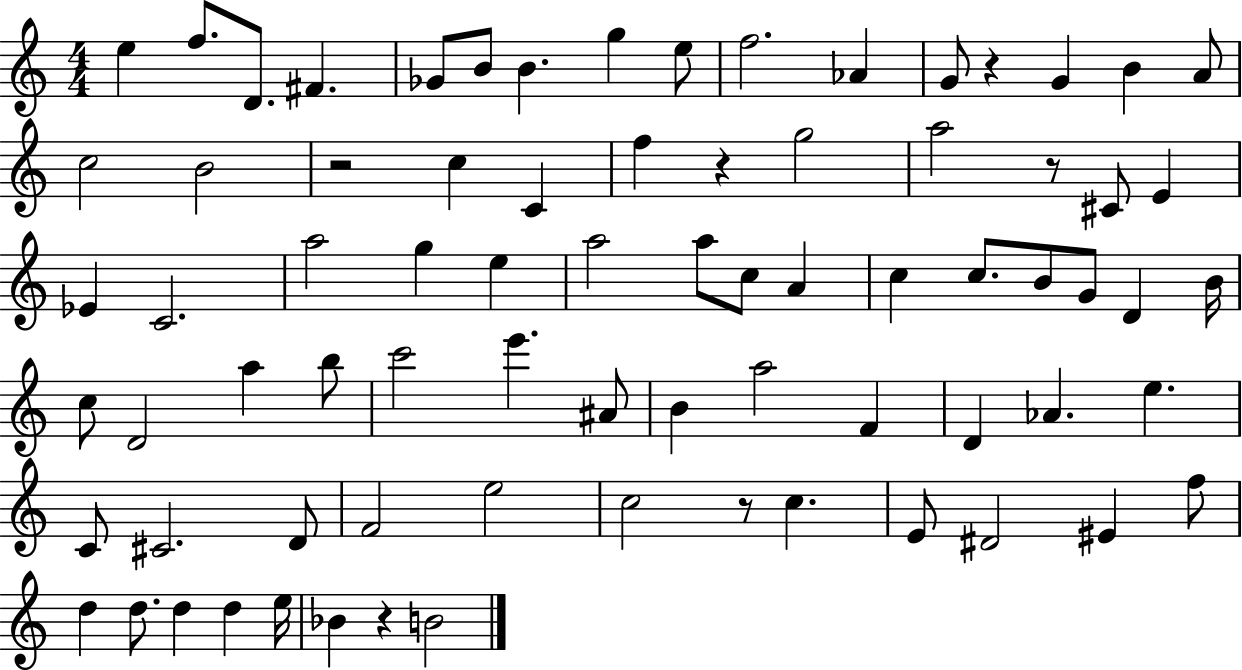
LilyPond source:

{
  \clef treble
  \numericTimeSignature
  \time 4/4
  \key c \major
  e''4 f''8. d'8. fis'4. | ges'8 b'8 b'4. g''4 e''8 | f''2. aes'4 | g'8 r4 g'4 b'4 a'8 | \break c''2 b'2 | r2 c''4 c'4 | f''4 r4 g''2 | a''2 r8 cis'8 e'4 | \break ees'4 c'2. | a''2 g''4 e''4 | a''2 a''8 c''8 a'4 | c''4 c''8. b'8 g'8 d'4 b'16 | \break c''8 d'2 a''4 b''8 | c'''2 e'''4. ais'8 | b'4 a''2 f'4 | d'4 aes'4. e''4. | \break c'8 cis'2. d'8 | f'2 e''2 | c''2 r8 c''4. | e'8 dis'2 eis'4 f''8 | \break d''4 d''8. d''4 d''4 e''16 | bes'4 r4 b'2 | \bar "|."
}